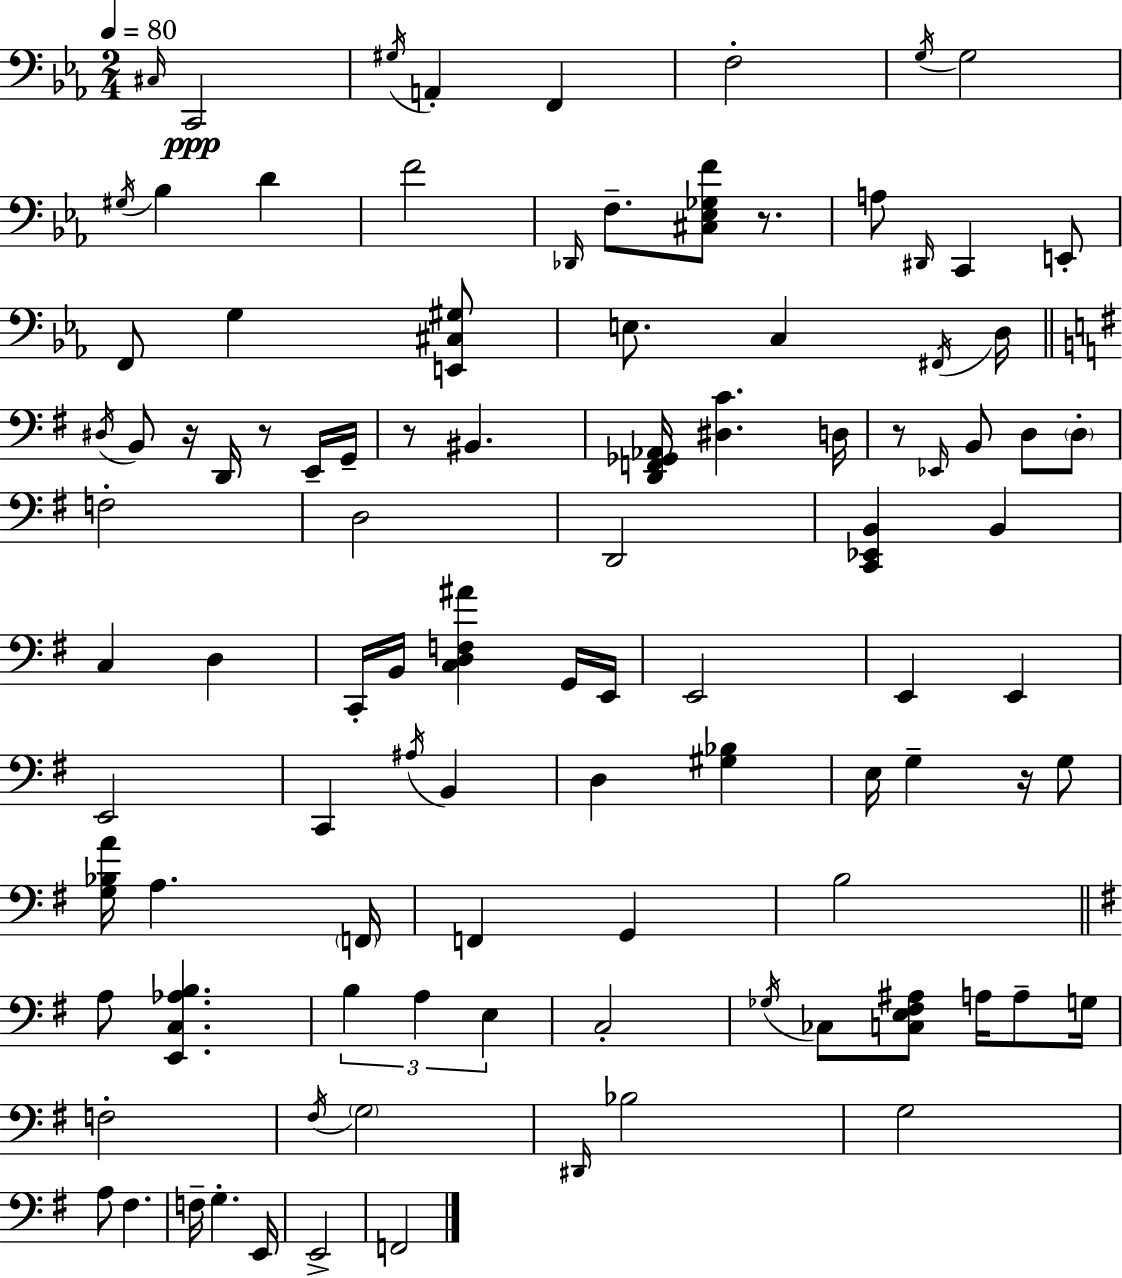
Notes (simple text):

{C#3/s} C2/h {G#3/s} A2/q F2/q F3/h {G3/s} G3/h {G#3/s} Bb3/q D4/q F4/h {Db2/s} F3/e. [C#3,Eb3,Gb3,F4]/e R/e. A3/e {D#2/s} C2/q E2/e F2/e G3/q [E2,C#3,G#3]/e E3/e. C3/q {F#2/s} D3/s {D#3/s} B2/e R/s D2/s R/e E2/s G2/s R/e B#2/q. [D2,F2,Gb2,Ab2]/s [D#3,C4]/q. D3/s R/e {Eb2/s} B2/e D3/e D3/e F3/h D3/h D2/h [C2,Eb2,B2]/q B2/q C3/q D3/q C2/s B2/s [C3,D3,F3,A#4]/q G2/s E2/s E2/h E2/q E2/q E2/h C2/q {A#3/s} B2/q D3/q [G#3,Bb3]/q E3/s G3/q R/s G3/e [G3,Bb3,A4]/s A3/q. F2/s F2/q G2/q B3/h A3/e [E2,C3,Ab3,B3]/q. 3(B3/q A3/q E3/q) C3/h {Gb3/s} Cb3/e [C3,E3,F#3,A#3]/e A3/s A3/e G3/s F3/h {F#3/s} G3/h {D#2/s} Bb3/h G3/h A3/e F#3/q. F3/s G3/q. E2/s E2/h F2/h